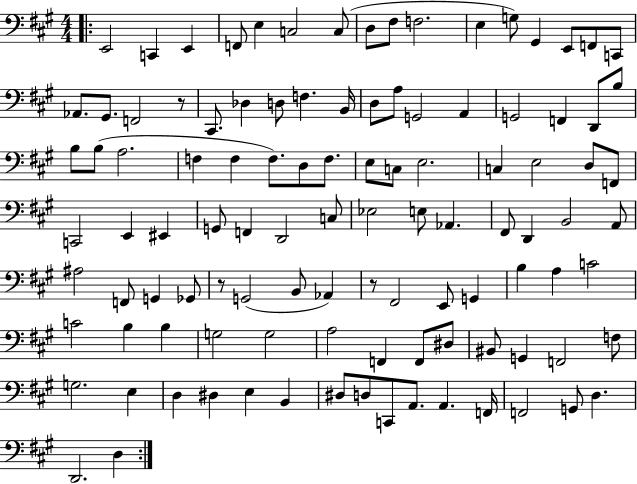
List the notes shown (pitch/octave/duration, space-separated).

E2/h C2/q E2/q F2/e E3/q C3/h C3/e D3/e F#3/e F3/h. E3/q G3/e G#2/q E2/e F2/e C2/e Ab2/e. G#2/e. F2/h R/e C#2/e. Db3/q D3/e F3/q. B2/s D3/e A3/e G2/h A2/q G2/h F2/q D2/e B3/e B3/e B3/e A3/h. F3/q F3/q F3/e. D3/e F3/e. E3/e C3/e E3/h. C3/q E3/h D3/e F2/e C2/h E2/q E#2/q G2/e F2/q D2/h C3/e Eb3/h E3/e Ab2/q. F#2/e D2/q B2/h A2/e A#3/h F2/e G2/q Gb2/e R/e G2/h B2/e Ab2/q R/e F#2/h E2/e G2/q B3/q A3/q C4/h C4/h B3/q B3/q G3/h G3/h A3/h F2/q F2/e D#3/e B#2/e G2/q F2/h F3/e G3/h. E3/q D3/q D#3/q E3/q B2/q D#3/e D3/e C2/e A2/e. A2/q. F2/s F2/h G2/e D3/q. D2/h. D3/q